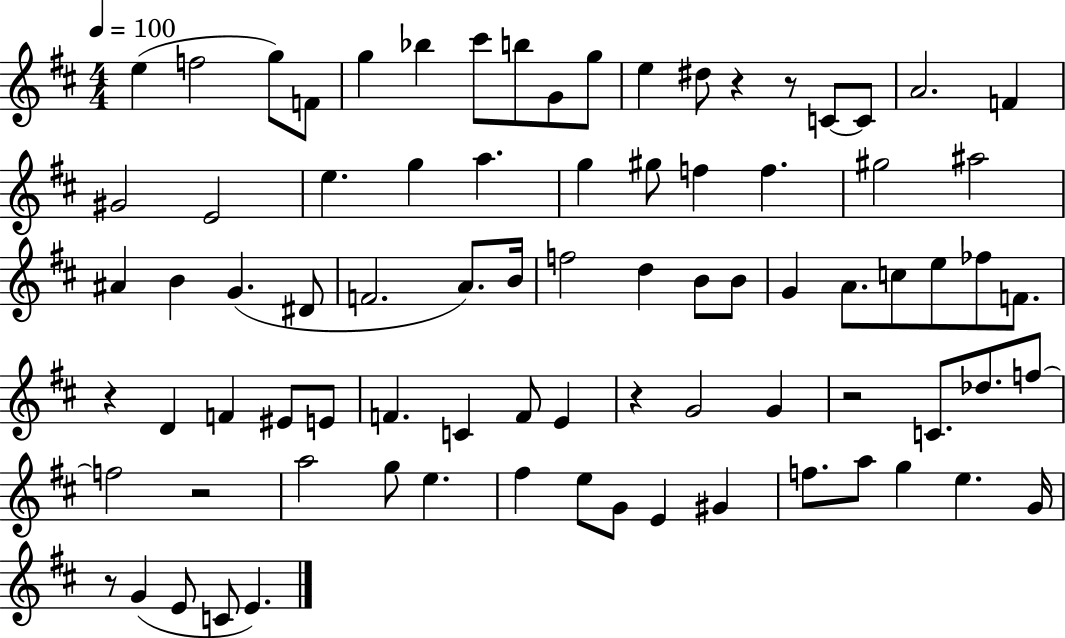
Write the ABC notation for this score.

X:1
T:
M:4/4
L:1/8
Q:1/4=100
K:D
(e2 =f4 g) =F | g2 _b2 c' =b G g | e2 ^d z2 z =C- =C | A6 =F2 |
^G4 E4 | e3 g2 a3 | g2 ^g =f2 =f3 | ^g4 ^a4 |
^A2 B2 (G3 ^D | =F6 A3/2) B/2 | =f4 d2 B B | G2 A3/2 =c e _f =F3/2 |
z2 D2 =F2 ^E =E | =F3 =C2 =F E2 | z2 G4 G2 | z4 =C3/2 _d3/2 =f- |
=f4 z4 | a4 g e3 | f2 e G E2 ^G2 | =f3/2 a g2 e3 G/2 |
z (G2 E =C E3) |]